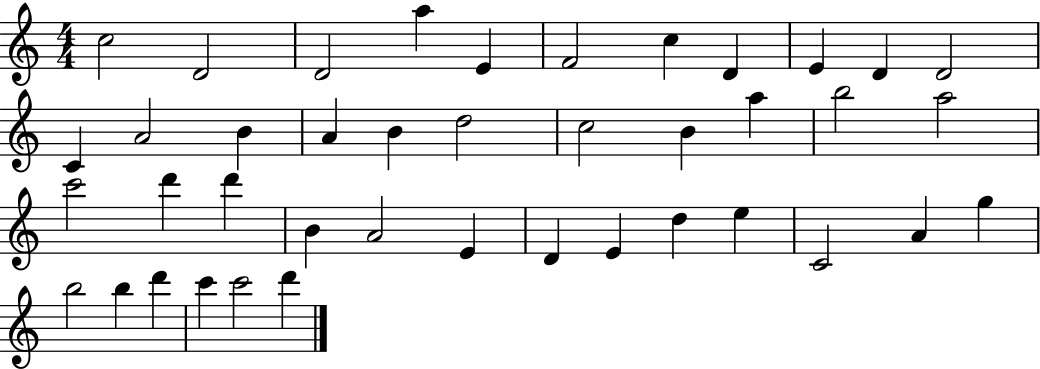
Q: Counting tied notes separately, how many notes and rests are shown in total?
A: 41